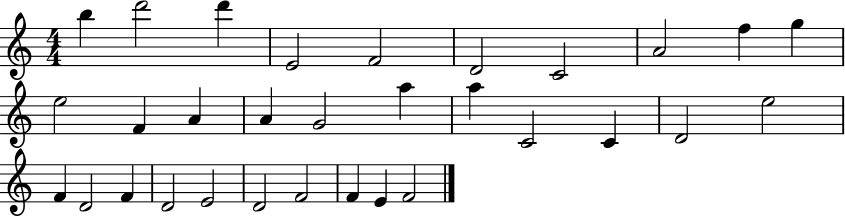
B5/q D6/h D6/q E4/h F4/h D4/h C4/h A4/h F5/q G5/q E5/h F4/q A4/q A4/q G4/h A5/q A5/q C4/h C4/q D4/h E5/h F4/q D4/h F4/q D4/h E4/h D4/h F4/h F4/q E4/q F4/h